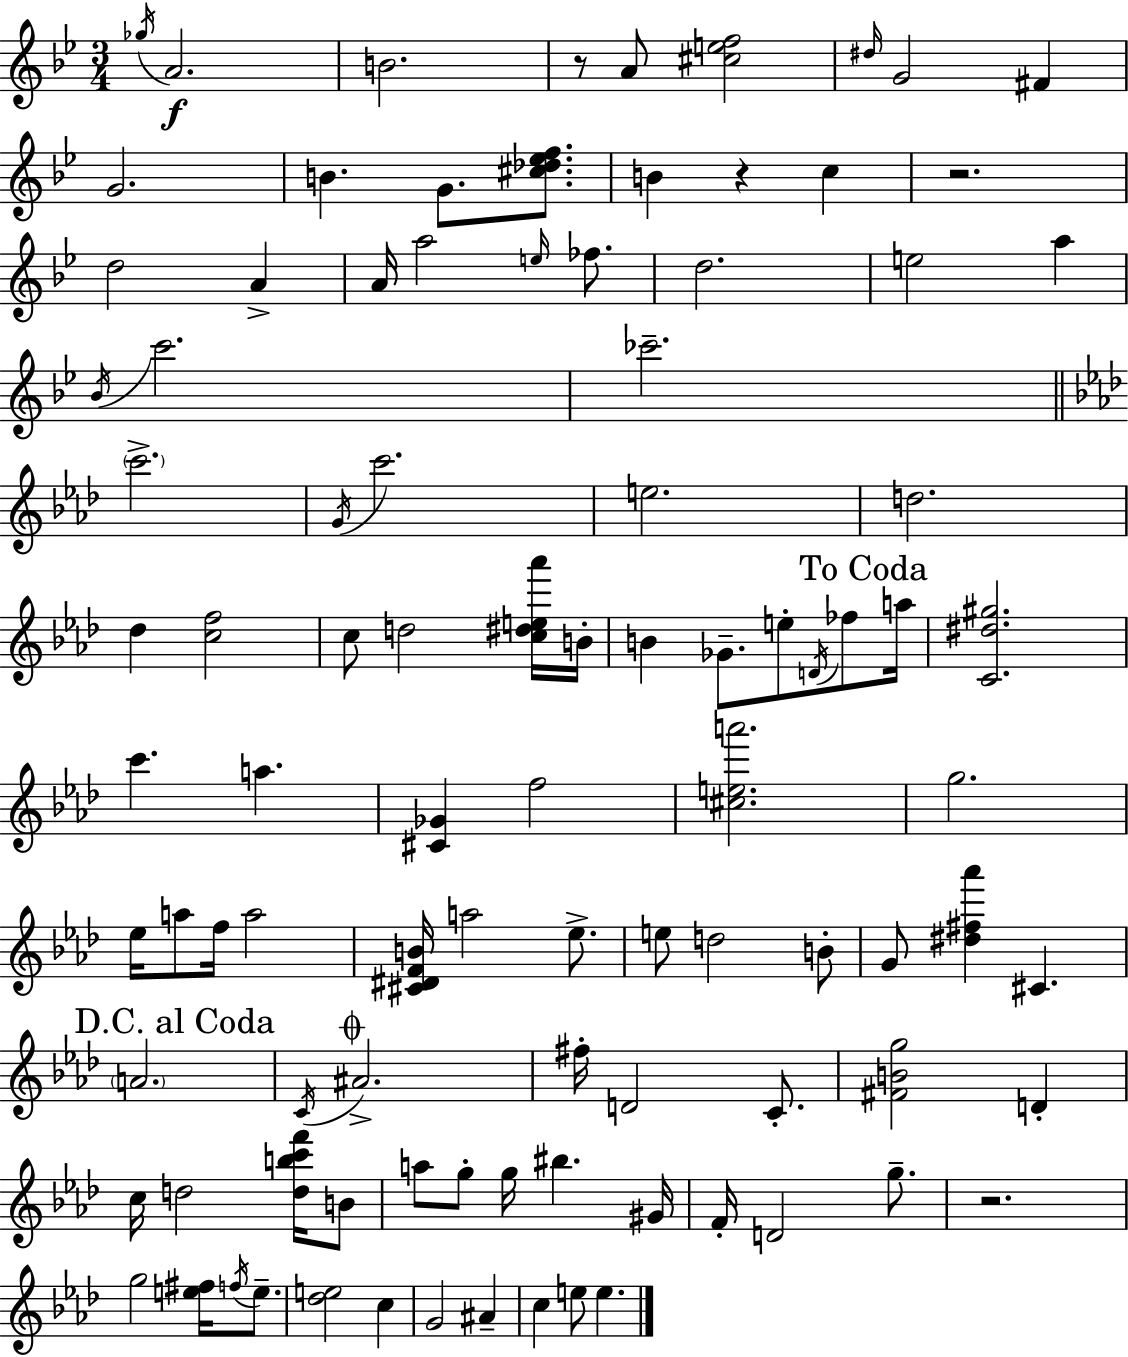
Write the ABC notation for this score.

X:1
T:
M:3/4
L:1/8
K:Bb
{/_g/2} !f!A6 | =B6 | z A [^c=ef]4 | {^d/2} G4 ^F2 |
G6 | =B3 G3/2 [^c_def]3/2 | =B2 z2 c2 | z6 |
d4 !accent!A2 | A/2 a4 {=e/2} _f3/2 | d6 | =e4 a2 |
{/B/2} c'6 | !tenuto!_c'6 ||
K:Ab
!accent!c'6 | {/G/2} c'6 | =e6 | =d6 |
d2 [cf]4 | c =d4 [c^d=ea']/2 .=B/2 | =B2 !tenuto!_G3/2 .=e {/=D/2} _f =a/2 "^To Coda"| [C^d^g]6 |
c'3 =a3 | [^C_G]2 f4 | [^c=e=a']6 | g6 |
e/2 =a f/2 =a4 | [^C^DF=B]/2 =a4 !accent!e3/2 | =e =d4 .=B | G [^d^fa']2 ^C3 |
=A6 "^D.C. al Coda"| {/C/2} !coda!!accent!^A6 | .^f/2 =D4 .C3/2 | [^F=Bg]4 .=D2 |
c/2 =d4 [=d=bc'f']/2 =B | =a .g g/2 ^b3 ^G/2 | .F/2 =D4 !tenuto!g3/2 | z6 |
g4 [=e^f]/2 {/=f/2} !tenuto!=e3/2 | [d=e]4 c2 | G4 !tenuto!^A2 | c2 =e =e3 |]